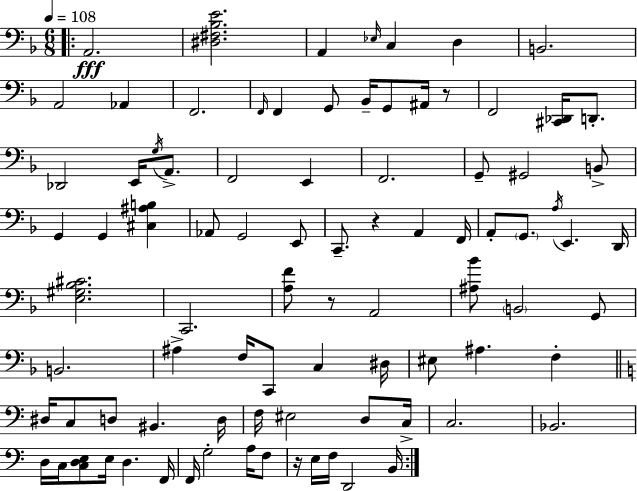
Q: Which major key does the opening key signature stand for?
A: F major